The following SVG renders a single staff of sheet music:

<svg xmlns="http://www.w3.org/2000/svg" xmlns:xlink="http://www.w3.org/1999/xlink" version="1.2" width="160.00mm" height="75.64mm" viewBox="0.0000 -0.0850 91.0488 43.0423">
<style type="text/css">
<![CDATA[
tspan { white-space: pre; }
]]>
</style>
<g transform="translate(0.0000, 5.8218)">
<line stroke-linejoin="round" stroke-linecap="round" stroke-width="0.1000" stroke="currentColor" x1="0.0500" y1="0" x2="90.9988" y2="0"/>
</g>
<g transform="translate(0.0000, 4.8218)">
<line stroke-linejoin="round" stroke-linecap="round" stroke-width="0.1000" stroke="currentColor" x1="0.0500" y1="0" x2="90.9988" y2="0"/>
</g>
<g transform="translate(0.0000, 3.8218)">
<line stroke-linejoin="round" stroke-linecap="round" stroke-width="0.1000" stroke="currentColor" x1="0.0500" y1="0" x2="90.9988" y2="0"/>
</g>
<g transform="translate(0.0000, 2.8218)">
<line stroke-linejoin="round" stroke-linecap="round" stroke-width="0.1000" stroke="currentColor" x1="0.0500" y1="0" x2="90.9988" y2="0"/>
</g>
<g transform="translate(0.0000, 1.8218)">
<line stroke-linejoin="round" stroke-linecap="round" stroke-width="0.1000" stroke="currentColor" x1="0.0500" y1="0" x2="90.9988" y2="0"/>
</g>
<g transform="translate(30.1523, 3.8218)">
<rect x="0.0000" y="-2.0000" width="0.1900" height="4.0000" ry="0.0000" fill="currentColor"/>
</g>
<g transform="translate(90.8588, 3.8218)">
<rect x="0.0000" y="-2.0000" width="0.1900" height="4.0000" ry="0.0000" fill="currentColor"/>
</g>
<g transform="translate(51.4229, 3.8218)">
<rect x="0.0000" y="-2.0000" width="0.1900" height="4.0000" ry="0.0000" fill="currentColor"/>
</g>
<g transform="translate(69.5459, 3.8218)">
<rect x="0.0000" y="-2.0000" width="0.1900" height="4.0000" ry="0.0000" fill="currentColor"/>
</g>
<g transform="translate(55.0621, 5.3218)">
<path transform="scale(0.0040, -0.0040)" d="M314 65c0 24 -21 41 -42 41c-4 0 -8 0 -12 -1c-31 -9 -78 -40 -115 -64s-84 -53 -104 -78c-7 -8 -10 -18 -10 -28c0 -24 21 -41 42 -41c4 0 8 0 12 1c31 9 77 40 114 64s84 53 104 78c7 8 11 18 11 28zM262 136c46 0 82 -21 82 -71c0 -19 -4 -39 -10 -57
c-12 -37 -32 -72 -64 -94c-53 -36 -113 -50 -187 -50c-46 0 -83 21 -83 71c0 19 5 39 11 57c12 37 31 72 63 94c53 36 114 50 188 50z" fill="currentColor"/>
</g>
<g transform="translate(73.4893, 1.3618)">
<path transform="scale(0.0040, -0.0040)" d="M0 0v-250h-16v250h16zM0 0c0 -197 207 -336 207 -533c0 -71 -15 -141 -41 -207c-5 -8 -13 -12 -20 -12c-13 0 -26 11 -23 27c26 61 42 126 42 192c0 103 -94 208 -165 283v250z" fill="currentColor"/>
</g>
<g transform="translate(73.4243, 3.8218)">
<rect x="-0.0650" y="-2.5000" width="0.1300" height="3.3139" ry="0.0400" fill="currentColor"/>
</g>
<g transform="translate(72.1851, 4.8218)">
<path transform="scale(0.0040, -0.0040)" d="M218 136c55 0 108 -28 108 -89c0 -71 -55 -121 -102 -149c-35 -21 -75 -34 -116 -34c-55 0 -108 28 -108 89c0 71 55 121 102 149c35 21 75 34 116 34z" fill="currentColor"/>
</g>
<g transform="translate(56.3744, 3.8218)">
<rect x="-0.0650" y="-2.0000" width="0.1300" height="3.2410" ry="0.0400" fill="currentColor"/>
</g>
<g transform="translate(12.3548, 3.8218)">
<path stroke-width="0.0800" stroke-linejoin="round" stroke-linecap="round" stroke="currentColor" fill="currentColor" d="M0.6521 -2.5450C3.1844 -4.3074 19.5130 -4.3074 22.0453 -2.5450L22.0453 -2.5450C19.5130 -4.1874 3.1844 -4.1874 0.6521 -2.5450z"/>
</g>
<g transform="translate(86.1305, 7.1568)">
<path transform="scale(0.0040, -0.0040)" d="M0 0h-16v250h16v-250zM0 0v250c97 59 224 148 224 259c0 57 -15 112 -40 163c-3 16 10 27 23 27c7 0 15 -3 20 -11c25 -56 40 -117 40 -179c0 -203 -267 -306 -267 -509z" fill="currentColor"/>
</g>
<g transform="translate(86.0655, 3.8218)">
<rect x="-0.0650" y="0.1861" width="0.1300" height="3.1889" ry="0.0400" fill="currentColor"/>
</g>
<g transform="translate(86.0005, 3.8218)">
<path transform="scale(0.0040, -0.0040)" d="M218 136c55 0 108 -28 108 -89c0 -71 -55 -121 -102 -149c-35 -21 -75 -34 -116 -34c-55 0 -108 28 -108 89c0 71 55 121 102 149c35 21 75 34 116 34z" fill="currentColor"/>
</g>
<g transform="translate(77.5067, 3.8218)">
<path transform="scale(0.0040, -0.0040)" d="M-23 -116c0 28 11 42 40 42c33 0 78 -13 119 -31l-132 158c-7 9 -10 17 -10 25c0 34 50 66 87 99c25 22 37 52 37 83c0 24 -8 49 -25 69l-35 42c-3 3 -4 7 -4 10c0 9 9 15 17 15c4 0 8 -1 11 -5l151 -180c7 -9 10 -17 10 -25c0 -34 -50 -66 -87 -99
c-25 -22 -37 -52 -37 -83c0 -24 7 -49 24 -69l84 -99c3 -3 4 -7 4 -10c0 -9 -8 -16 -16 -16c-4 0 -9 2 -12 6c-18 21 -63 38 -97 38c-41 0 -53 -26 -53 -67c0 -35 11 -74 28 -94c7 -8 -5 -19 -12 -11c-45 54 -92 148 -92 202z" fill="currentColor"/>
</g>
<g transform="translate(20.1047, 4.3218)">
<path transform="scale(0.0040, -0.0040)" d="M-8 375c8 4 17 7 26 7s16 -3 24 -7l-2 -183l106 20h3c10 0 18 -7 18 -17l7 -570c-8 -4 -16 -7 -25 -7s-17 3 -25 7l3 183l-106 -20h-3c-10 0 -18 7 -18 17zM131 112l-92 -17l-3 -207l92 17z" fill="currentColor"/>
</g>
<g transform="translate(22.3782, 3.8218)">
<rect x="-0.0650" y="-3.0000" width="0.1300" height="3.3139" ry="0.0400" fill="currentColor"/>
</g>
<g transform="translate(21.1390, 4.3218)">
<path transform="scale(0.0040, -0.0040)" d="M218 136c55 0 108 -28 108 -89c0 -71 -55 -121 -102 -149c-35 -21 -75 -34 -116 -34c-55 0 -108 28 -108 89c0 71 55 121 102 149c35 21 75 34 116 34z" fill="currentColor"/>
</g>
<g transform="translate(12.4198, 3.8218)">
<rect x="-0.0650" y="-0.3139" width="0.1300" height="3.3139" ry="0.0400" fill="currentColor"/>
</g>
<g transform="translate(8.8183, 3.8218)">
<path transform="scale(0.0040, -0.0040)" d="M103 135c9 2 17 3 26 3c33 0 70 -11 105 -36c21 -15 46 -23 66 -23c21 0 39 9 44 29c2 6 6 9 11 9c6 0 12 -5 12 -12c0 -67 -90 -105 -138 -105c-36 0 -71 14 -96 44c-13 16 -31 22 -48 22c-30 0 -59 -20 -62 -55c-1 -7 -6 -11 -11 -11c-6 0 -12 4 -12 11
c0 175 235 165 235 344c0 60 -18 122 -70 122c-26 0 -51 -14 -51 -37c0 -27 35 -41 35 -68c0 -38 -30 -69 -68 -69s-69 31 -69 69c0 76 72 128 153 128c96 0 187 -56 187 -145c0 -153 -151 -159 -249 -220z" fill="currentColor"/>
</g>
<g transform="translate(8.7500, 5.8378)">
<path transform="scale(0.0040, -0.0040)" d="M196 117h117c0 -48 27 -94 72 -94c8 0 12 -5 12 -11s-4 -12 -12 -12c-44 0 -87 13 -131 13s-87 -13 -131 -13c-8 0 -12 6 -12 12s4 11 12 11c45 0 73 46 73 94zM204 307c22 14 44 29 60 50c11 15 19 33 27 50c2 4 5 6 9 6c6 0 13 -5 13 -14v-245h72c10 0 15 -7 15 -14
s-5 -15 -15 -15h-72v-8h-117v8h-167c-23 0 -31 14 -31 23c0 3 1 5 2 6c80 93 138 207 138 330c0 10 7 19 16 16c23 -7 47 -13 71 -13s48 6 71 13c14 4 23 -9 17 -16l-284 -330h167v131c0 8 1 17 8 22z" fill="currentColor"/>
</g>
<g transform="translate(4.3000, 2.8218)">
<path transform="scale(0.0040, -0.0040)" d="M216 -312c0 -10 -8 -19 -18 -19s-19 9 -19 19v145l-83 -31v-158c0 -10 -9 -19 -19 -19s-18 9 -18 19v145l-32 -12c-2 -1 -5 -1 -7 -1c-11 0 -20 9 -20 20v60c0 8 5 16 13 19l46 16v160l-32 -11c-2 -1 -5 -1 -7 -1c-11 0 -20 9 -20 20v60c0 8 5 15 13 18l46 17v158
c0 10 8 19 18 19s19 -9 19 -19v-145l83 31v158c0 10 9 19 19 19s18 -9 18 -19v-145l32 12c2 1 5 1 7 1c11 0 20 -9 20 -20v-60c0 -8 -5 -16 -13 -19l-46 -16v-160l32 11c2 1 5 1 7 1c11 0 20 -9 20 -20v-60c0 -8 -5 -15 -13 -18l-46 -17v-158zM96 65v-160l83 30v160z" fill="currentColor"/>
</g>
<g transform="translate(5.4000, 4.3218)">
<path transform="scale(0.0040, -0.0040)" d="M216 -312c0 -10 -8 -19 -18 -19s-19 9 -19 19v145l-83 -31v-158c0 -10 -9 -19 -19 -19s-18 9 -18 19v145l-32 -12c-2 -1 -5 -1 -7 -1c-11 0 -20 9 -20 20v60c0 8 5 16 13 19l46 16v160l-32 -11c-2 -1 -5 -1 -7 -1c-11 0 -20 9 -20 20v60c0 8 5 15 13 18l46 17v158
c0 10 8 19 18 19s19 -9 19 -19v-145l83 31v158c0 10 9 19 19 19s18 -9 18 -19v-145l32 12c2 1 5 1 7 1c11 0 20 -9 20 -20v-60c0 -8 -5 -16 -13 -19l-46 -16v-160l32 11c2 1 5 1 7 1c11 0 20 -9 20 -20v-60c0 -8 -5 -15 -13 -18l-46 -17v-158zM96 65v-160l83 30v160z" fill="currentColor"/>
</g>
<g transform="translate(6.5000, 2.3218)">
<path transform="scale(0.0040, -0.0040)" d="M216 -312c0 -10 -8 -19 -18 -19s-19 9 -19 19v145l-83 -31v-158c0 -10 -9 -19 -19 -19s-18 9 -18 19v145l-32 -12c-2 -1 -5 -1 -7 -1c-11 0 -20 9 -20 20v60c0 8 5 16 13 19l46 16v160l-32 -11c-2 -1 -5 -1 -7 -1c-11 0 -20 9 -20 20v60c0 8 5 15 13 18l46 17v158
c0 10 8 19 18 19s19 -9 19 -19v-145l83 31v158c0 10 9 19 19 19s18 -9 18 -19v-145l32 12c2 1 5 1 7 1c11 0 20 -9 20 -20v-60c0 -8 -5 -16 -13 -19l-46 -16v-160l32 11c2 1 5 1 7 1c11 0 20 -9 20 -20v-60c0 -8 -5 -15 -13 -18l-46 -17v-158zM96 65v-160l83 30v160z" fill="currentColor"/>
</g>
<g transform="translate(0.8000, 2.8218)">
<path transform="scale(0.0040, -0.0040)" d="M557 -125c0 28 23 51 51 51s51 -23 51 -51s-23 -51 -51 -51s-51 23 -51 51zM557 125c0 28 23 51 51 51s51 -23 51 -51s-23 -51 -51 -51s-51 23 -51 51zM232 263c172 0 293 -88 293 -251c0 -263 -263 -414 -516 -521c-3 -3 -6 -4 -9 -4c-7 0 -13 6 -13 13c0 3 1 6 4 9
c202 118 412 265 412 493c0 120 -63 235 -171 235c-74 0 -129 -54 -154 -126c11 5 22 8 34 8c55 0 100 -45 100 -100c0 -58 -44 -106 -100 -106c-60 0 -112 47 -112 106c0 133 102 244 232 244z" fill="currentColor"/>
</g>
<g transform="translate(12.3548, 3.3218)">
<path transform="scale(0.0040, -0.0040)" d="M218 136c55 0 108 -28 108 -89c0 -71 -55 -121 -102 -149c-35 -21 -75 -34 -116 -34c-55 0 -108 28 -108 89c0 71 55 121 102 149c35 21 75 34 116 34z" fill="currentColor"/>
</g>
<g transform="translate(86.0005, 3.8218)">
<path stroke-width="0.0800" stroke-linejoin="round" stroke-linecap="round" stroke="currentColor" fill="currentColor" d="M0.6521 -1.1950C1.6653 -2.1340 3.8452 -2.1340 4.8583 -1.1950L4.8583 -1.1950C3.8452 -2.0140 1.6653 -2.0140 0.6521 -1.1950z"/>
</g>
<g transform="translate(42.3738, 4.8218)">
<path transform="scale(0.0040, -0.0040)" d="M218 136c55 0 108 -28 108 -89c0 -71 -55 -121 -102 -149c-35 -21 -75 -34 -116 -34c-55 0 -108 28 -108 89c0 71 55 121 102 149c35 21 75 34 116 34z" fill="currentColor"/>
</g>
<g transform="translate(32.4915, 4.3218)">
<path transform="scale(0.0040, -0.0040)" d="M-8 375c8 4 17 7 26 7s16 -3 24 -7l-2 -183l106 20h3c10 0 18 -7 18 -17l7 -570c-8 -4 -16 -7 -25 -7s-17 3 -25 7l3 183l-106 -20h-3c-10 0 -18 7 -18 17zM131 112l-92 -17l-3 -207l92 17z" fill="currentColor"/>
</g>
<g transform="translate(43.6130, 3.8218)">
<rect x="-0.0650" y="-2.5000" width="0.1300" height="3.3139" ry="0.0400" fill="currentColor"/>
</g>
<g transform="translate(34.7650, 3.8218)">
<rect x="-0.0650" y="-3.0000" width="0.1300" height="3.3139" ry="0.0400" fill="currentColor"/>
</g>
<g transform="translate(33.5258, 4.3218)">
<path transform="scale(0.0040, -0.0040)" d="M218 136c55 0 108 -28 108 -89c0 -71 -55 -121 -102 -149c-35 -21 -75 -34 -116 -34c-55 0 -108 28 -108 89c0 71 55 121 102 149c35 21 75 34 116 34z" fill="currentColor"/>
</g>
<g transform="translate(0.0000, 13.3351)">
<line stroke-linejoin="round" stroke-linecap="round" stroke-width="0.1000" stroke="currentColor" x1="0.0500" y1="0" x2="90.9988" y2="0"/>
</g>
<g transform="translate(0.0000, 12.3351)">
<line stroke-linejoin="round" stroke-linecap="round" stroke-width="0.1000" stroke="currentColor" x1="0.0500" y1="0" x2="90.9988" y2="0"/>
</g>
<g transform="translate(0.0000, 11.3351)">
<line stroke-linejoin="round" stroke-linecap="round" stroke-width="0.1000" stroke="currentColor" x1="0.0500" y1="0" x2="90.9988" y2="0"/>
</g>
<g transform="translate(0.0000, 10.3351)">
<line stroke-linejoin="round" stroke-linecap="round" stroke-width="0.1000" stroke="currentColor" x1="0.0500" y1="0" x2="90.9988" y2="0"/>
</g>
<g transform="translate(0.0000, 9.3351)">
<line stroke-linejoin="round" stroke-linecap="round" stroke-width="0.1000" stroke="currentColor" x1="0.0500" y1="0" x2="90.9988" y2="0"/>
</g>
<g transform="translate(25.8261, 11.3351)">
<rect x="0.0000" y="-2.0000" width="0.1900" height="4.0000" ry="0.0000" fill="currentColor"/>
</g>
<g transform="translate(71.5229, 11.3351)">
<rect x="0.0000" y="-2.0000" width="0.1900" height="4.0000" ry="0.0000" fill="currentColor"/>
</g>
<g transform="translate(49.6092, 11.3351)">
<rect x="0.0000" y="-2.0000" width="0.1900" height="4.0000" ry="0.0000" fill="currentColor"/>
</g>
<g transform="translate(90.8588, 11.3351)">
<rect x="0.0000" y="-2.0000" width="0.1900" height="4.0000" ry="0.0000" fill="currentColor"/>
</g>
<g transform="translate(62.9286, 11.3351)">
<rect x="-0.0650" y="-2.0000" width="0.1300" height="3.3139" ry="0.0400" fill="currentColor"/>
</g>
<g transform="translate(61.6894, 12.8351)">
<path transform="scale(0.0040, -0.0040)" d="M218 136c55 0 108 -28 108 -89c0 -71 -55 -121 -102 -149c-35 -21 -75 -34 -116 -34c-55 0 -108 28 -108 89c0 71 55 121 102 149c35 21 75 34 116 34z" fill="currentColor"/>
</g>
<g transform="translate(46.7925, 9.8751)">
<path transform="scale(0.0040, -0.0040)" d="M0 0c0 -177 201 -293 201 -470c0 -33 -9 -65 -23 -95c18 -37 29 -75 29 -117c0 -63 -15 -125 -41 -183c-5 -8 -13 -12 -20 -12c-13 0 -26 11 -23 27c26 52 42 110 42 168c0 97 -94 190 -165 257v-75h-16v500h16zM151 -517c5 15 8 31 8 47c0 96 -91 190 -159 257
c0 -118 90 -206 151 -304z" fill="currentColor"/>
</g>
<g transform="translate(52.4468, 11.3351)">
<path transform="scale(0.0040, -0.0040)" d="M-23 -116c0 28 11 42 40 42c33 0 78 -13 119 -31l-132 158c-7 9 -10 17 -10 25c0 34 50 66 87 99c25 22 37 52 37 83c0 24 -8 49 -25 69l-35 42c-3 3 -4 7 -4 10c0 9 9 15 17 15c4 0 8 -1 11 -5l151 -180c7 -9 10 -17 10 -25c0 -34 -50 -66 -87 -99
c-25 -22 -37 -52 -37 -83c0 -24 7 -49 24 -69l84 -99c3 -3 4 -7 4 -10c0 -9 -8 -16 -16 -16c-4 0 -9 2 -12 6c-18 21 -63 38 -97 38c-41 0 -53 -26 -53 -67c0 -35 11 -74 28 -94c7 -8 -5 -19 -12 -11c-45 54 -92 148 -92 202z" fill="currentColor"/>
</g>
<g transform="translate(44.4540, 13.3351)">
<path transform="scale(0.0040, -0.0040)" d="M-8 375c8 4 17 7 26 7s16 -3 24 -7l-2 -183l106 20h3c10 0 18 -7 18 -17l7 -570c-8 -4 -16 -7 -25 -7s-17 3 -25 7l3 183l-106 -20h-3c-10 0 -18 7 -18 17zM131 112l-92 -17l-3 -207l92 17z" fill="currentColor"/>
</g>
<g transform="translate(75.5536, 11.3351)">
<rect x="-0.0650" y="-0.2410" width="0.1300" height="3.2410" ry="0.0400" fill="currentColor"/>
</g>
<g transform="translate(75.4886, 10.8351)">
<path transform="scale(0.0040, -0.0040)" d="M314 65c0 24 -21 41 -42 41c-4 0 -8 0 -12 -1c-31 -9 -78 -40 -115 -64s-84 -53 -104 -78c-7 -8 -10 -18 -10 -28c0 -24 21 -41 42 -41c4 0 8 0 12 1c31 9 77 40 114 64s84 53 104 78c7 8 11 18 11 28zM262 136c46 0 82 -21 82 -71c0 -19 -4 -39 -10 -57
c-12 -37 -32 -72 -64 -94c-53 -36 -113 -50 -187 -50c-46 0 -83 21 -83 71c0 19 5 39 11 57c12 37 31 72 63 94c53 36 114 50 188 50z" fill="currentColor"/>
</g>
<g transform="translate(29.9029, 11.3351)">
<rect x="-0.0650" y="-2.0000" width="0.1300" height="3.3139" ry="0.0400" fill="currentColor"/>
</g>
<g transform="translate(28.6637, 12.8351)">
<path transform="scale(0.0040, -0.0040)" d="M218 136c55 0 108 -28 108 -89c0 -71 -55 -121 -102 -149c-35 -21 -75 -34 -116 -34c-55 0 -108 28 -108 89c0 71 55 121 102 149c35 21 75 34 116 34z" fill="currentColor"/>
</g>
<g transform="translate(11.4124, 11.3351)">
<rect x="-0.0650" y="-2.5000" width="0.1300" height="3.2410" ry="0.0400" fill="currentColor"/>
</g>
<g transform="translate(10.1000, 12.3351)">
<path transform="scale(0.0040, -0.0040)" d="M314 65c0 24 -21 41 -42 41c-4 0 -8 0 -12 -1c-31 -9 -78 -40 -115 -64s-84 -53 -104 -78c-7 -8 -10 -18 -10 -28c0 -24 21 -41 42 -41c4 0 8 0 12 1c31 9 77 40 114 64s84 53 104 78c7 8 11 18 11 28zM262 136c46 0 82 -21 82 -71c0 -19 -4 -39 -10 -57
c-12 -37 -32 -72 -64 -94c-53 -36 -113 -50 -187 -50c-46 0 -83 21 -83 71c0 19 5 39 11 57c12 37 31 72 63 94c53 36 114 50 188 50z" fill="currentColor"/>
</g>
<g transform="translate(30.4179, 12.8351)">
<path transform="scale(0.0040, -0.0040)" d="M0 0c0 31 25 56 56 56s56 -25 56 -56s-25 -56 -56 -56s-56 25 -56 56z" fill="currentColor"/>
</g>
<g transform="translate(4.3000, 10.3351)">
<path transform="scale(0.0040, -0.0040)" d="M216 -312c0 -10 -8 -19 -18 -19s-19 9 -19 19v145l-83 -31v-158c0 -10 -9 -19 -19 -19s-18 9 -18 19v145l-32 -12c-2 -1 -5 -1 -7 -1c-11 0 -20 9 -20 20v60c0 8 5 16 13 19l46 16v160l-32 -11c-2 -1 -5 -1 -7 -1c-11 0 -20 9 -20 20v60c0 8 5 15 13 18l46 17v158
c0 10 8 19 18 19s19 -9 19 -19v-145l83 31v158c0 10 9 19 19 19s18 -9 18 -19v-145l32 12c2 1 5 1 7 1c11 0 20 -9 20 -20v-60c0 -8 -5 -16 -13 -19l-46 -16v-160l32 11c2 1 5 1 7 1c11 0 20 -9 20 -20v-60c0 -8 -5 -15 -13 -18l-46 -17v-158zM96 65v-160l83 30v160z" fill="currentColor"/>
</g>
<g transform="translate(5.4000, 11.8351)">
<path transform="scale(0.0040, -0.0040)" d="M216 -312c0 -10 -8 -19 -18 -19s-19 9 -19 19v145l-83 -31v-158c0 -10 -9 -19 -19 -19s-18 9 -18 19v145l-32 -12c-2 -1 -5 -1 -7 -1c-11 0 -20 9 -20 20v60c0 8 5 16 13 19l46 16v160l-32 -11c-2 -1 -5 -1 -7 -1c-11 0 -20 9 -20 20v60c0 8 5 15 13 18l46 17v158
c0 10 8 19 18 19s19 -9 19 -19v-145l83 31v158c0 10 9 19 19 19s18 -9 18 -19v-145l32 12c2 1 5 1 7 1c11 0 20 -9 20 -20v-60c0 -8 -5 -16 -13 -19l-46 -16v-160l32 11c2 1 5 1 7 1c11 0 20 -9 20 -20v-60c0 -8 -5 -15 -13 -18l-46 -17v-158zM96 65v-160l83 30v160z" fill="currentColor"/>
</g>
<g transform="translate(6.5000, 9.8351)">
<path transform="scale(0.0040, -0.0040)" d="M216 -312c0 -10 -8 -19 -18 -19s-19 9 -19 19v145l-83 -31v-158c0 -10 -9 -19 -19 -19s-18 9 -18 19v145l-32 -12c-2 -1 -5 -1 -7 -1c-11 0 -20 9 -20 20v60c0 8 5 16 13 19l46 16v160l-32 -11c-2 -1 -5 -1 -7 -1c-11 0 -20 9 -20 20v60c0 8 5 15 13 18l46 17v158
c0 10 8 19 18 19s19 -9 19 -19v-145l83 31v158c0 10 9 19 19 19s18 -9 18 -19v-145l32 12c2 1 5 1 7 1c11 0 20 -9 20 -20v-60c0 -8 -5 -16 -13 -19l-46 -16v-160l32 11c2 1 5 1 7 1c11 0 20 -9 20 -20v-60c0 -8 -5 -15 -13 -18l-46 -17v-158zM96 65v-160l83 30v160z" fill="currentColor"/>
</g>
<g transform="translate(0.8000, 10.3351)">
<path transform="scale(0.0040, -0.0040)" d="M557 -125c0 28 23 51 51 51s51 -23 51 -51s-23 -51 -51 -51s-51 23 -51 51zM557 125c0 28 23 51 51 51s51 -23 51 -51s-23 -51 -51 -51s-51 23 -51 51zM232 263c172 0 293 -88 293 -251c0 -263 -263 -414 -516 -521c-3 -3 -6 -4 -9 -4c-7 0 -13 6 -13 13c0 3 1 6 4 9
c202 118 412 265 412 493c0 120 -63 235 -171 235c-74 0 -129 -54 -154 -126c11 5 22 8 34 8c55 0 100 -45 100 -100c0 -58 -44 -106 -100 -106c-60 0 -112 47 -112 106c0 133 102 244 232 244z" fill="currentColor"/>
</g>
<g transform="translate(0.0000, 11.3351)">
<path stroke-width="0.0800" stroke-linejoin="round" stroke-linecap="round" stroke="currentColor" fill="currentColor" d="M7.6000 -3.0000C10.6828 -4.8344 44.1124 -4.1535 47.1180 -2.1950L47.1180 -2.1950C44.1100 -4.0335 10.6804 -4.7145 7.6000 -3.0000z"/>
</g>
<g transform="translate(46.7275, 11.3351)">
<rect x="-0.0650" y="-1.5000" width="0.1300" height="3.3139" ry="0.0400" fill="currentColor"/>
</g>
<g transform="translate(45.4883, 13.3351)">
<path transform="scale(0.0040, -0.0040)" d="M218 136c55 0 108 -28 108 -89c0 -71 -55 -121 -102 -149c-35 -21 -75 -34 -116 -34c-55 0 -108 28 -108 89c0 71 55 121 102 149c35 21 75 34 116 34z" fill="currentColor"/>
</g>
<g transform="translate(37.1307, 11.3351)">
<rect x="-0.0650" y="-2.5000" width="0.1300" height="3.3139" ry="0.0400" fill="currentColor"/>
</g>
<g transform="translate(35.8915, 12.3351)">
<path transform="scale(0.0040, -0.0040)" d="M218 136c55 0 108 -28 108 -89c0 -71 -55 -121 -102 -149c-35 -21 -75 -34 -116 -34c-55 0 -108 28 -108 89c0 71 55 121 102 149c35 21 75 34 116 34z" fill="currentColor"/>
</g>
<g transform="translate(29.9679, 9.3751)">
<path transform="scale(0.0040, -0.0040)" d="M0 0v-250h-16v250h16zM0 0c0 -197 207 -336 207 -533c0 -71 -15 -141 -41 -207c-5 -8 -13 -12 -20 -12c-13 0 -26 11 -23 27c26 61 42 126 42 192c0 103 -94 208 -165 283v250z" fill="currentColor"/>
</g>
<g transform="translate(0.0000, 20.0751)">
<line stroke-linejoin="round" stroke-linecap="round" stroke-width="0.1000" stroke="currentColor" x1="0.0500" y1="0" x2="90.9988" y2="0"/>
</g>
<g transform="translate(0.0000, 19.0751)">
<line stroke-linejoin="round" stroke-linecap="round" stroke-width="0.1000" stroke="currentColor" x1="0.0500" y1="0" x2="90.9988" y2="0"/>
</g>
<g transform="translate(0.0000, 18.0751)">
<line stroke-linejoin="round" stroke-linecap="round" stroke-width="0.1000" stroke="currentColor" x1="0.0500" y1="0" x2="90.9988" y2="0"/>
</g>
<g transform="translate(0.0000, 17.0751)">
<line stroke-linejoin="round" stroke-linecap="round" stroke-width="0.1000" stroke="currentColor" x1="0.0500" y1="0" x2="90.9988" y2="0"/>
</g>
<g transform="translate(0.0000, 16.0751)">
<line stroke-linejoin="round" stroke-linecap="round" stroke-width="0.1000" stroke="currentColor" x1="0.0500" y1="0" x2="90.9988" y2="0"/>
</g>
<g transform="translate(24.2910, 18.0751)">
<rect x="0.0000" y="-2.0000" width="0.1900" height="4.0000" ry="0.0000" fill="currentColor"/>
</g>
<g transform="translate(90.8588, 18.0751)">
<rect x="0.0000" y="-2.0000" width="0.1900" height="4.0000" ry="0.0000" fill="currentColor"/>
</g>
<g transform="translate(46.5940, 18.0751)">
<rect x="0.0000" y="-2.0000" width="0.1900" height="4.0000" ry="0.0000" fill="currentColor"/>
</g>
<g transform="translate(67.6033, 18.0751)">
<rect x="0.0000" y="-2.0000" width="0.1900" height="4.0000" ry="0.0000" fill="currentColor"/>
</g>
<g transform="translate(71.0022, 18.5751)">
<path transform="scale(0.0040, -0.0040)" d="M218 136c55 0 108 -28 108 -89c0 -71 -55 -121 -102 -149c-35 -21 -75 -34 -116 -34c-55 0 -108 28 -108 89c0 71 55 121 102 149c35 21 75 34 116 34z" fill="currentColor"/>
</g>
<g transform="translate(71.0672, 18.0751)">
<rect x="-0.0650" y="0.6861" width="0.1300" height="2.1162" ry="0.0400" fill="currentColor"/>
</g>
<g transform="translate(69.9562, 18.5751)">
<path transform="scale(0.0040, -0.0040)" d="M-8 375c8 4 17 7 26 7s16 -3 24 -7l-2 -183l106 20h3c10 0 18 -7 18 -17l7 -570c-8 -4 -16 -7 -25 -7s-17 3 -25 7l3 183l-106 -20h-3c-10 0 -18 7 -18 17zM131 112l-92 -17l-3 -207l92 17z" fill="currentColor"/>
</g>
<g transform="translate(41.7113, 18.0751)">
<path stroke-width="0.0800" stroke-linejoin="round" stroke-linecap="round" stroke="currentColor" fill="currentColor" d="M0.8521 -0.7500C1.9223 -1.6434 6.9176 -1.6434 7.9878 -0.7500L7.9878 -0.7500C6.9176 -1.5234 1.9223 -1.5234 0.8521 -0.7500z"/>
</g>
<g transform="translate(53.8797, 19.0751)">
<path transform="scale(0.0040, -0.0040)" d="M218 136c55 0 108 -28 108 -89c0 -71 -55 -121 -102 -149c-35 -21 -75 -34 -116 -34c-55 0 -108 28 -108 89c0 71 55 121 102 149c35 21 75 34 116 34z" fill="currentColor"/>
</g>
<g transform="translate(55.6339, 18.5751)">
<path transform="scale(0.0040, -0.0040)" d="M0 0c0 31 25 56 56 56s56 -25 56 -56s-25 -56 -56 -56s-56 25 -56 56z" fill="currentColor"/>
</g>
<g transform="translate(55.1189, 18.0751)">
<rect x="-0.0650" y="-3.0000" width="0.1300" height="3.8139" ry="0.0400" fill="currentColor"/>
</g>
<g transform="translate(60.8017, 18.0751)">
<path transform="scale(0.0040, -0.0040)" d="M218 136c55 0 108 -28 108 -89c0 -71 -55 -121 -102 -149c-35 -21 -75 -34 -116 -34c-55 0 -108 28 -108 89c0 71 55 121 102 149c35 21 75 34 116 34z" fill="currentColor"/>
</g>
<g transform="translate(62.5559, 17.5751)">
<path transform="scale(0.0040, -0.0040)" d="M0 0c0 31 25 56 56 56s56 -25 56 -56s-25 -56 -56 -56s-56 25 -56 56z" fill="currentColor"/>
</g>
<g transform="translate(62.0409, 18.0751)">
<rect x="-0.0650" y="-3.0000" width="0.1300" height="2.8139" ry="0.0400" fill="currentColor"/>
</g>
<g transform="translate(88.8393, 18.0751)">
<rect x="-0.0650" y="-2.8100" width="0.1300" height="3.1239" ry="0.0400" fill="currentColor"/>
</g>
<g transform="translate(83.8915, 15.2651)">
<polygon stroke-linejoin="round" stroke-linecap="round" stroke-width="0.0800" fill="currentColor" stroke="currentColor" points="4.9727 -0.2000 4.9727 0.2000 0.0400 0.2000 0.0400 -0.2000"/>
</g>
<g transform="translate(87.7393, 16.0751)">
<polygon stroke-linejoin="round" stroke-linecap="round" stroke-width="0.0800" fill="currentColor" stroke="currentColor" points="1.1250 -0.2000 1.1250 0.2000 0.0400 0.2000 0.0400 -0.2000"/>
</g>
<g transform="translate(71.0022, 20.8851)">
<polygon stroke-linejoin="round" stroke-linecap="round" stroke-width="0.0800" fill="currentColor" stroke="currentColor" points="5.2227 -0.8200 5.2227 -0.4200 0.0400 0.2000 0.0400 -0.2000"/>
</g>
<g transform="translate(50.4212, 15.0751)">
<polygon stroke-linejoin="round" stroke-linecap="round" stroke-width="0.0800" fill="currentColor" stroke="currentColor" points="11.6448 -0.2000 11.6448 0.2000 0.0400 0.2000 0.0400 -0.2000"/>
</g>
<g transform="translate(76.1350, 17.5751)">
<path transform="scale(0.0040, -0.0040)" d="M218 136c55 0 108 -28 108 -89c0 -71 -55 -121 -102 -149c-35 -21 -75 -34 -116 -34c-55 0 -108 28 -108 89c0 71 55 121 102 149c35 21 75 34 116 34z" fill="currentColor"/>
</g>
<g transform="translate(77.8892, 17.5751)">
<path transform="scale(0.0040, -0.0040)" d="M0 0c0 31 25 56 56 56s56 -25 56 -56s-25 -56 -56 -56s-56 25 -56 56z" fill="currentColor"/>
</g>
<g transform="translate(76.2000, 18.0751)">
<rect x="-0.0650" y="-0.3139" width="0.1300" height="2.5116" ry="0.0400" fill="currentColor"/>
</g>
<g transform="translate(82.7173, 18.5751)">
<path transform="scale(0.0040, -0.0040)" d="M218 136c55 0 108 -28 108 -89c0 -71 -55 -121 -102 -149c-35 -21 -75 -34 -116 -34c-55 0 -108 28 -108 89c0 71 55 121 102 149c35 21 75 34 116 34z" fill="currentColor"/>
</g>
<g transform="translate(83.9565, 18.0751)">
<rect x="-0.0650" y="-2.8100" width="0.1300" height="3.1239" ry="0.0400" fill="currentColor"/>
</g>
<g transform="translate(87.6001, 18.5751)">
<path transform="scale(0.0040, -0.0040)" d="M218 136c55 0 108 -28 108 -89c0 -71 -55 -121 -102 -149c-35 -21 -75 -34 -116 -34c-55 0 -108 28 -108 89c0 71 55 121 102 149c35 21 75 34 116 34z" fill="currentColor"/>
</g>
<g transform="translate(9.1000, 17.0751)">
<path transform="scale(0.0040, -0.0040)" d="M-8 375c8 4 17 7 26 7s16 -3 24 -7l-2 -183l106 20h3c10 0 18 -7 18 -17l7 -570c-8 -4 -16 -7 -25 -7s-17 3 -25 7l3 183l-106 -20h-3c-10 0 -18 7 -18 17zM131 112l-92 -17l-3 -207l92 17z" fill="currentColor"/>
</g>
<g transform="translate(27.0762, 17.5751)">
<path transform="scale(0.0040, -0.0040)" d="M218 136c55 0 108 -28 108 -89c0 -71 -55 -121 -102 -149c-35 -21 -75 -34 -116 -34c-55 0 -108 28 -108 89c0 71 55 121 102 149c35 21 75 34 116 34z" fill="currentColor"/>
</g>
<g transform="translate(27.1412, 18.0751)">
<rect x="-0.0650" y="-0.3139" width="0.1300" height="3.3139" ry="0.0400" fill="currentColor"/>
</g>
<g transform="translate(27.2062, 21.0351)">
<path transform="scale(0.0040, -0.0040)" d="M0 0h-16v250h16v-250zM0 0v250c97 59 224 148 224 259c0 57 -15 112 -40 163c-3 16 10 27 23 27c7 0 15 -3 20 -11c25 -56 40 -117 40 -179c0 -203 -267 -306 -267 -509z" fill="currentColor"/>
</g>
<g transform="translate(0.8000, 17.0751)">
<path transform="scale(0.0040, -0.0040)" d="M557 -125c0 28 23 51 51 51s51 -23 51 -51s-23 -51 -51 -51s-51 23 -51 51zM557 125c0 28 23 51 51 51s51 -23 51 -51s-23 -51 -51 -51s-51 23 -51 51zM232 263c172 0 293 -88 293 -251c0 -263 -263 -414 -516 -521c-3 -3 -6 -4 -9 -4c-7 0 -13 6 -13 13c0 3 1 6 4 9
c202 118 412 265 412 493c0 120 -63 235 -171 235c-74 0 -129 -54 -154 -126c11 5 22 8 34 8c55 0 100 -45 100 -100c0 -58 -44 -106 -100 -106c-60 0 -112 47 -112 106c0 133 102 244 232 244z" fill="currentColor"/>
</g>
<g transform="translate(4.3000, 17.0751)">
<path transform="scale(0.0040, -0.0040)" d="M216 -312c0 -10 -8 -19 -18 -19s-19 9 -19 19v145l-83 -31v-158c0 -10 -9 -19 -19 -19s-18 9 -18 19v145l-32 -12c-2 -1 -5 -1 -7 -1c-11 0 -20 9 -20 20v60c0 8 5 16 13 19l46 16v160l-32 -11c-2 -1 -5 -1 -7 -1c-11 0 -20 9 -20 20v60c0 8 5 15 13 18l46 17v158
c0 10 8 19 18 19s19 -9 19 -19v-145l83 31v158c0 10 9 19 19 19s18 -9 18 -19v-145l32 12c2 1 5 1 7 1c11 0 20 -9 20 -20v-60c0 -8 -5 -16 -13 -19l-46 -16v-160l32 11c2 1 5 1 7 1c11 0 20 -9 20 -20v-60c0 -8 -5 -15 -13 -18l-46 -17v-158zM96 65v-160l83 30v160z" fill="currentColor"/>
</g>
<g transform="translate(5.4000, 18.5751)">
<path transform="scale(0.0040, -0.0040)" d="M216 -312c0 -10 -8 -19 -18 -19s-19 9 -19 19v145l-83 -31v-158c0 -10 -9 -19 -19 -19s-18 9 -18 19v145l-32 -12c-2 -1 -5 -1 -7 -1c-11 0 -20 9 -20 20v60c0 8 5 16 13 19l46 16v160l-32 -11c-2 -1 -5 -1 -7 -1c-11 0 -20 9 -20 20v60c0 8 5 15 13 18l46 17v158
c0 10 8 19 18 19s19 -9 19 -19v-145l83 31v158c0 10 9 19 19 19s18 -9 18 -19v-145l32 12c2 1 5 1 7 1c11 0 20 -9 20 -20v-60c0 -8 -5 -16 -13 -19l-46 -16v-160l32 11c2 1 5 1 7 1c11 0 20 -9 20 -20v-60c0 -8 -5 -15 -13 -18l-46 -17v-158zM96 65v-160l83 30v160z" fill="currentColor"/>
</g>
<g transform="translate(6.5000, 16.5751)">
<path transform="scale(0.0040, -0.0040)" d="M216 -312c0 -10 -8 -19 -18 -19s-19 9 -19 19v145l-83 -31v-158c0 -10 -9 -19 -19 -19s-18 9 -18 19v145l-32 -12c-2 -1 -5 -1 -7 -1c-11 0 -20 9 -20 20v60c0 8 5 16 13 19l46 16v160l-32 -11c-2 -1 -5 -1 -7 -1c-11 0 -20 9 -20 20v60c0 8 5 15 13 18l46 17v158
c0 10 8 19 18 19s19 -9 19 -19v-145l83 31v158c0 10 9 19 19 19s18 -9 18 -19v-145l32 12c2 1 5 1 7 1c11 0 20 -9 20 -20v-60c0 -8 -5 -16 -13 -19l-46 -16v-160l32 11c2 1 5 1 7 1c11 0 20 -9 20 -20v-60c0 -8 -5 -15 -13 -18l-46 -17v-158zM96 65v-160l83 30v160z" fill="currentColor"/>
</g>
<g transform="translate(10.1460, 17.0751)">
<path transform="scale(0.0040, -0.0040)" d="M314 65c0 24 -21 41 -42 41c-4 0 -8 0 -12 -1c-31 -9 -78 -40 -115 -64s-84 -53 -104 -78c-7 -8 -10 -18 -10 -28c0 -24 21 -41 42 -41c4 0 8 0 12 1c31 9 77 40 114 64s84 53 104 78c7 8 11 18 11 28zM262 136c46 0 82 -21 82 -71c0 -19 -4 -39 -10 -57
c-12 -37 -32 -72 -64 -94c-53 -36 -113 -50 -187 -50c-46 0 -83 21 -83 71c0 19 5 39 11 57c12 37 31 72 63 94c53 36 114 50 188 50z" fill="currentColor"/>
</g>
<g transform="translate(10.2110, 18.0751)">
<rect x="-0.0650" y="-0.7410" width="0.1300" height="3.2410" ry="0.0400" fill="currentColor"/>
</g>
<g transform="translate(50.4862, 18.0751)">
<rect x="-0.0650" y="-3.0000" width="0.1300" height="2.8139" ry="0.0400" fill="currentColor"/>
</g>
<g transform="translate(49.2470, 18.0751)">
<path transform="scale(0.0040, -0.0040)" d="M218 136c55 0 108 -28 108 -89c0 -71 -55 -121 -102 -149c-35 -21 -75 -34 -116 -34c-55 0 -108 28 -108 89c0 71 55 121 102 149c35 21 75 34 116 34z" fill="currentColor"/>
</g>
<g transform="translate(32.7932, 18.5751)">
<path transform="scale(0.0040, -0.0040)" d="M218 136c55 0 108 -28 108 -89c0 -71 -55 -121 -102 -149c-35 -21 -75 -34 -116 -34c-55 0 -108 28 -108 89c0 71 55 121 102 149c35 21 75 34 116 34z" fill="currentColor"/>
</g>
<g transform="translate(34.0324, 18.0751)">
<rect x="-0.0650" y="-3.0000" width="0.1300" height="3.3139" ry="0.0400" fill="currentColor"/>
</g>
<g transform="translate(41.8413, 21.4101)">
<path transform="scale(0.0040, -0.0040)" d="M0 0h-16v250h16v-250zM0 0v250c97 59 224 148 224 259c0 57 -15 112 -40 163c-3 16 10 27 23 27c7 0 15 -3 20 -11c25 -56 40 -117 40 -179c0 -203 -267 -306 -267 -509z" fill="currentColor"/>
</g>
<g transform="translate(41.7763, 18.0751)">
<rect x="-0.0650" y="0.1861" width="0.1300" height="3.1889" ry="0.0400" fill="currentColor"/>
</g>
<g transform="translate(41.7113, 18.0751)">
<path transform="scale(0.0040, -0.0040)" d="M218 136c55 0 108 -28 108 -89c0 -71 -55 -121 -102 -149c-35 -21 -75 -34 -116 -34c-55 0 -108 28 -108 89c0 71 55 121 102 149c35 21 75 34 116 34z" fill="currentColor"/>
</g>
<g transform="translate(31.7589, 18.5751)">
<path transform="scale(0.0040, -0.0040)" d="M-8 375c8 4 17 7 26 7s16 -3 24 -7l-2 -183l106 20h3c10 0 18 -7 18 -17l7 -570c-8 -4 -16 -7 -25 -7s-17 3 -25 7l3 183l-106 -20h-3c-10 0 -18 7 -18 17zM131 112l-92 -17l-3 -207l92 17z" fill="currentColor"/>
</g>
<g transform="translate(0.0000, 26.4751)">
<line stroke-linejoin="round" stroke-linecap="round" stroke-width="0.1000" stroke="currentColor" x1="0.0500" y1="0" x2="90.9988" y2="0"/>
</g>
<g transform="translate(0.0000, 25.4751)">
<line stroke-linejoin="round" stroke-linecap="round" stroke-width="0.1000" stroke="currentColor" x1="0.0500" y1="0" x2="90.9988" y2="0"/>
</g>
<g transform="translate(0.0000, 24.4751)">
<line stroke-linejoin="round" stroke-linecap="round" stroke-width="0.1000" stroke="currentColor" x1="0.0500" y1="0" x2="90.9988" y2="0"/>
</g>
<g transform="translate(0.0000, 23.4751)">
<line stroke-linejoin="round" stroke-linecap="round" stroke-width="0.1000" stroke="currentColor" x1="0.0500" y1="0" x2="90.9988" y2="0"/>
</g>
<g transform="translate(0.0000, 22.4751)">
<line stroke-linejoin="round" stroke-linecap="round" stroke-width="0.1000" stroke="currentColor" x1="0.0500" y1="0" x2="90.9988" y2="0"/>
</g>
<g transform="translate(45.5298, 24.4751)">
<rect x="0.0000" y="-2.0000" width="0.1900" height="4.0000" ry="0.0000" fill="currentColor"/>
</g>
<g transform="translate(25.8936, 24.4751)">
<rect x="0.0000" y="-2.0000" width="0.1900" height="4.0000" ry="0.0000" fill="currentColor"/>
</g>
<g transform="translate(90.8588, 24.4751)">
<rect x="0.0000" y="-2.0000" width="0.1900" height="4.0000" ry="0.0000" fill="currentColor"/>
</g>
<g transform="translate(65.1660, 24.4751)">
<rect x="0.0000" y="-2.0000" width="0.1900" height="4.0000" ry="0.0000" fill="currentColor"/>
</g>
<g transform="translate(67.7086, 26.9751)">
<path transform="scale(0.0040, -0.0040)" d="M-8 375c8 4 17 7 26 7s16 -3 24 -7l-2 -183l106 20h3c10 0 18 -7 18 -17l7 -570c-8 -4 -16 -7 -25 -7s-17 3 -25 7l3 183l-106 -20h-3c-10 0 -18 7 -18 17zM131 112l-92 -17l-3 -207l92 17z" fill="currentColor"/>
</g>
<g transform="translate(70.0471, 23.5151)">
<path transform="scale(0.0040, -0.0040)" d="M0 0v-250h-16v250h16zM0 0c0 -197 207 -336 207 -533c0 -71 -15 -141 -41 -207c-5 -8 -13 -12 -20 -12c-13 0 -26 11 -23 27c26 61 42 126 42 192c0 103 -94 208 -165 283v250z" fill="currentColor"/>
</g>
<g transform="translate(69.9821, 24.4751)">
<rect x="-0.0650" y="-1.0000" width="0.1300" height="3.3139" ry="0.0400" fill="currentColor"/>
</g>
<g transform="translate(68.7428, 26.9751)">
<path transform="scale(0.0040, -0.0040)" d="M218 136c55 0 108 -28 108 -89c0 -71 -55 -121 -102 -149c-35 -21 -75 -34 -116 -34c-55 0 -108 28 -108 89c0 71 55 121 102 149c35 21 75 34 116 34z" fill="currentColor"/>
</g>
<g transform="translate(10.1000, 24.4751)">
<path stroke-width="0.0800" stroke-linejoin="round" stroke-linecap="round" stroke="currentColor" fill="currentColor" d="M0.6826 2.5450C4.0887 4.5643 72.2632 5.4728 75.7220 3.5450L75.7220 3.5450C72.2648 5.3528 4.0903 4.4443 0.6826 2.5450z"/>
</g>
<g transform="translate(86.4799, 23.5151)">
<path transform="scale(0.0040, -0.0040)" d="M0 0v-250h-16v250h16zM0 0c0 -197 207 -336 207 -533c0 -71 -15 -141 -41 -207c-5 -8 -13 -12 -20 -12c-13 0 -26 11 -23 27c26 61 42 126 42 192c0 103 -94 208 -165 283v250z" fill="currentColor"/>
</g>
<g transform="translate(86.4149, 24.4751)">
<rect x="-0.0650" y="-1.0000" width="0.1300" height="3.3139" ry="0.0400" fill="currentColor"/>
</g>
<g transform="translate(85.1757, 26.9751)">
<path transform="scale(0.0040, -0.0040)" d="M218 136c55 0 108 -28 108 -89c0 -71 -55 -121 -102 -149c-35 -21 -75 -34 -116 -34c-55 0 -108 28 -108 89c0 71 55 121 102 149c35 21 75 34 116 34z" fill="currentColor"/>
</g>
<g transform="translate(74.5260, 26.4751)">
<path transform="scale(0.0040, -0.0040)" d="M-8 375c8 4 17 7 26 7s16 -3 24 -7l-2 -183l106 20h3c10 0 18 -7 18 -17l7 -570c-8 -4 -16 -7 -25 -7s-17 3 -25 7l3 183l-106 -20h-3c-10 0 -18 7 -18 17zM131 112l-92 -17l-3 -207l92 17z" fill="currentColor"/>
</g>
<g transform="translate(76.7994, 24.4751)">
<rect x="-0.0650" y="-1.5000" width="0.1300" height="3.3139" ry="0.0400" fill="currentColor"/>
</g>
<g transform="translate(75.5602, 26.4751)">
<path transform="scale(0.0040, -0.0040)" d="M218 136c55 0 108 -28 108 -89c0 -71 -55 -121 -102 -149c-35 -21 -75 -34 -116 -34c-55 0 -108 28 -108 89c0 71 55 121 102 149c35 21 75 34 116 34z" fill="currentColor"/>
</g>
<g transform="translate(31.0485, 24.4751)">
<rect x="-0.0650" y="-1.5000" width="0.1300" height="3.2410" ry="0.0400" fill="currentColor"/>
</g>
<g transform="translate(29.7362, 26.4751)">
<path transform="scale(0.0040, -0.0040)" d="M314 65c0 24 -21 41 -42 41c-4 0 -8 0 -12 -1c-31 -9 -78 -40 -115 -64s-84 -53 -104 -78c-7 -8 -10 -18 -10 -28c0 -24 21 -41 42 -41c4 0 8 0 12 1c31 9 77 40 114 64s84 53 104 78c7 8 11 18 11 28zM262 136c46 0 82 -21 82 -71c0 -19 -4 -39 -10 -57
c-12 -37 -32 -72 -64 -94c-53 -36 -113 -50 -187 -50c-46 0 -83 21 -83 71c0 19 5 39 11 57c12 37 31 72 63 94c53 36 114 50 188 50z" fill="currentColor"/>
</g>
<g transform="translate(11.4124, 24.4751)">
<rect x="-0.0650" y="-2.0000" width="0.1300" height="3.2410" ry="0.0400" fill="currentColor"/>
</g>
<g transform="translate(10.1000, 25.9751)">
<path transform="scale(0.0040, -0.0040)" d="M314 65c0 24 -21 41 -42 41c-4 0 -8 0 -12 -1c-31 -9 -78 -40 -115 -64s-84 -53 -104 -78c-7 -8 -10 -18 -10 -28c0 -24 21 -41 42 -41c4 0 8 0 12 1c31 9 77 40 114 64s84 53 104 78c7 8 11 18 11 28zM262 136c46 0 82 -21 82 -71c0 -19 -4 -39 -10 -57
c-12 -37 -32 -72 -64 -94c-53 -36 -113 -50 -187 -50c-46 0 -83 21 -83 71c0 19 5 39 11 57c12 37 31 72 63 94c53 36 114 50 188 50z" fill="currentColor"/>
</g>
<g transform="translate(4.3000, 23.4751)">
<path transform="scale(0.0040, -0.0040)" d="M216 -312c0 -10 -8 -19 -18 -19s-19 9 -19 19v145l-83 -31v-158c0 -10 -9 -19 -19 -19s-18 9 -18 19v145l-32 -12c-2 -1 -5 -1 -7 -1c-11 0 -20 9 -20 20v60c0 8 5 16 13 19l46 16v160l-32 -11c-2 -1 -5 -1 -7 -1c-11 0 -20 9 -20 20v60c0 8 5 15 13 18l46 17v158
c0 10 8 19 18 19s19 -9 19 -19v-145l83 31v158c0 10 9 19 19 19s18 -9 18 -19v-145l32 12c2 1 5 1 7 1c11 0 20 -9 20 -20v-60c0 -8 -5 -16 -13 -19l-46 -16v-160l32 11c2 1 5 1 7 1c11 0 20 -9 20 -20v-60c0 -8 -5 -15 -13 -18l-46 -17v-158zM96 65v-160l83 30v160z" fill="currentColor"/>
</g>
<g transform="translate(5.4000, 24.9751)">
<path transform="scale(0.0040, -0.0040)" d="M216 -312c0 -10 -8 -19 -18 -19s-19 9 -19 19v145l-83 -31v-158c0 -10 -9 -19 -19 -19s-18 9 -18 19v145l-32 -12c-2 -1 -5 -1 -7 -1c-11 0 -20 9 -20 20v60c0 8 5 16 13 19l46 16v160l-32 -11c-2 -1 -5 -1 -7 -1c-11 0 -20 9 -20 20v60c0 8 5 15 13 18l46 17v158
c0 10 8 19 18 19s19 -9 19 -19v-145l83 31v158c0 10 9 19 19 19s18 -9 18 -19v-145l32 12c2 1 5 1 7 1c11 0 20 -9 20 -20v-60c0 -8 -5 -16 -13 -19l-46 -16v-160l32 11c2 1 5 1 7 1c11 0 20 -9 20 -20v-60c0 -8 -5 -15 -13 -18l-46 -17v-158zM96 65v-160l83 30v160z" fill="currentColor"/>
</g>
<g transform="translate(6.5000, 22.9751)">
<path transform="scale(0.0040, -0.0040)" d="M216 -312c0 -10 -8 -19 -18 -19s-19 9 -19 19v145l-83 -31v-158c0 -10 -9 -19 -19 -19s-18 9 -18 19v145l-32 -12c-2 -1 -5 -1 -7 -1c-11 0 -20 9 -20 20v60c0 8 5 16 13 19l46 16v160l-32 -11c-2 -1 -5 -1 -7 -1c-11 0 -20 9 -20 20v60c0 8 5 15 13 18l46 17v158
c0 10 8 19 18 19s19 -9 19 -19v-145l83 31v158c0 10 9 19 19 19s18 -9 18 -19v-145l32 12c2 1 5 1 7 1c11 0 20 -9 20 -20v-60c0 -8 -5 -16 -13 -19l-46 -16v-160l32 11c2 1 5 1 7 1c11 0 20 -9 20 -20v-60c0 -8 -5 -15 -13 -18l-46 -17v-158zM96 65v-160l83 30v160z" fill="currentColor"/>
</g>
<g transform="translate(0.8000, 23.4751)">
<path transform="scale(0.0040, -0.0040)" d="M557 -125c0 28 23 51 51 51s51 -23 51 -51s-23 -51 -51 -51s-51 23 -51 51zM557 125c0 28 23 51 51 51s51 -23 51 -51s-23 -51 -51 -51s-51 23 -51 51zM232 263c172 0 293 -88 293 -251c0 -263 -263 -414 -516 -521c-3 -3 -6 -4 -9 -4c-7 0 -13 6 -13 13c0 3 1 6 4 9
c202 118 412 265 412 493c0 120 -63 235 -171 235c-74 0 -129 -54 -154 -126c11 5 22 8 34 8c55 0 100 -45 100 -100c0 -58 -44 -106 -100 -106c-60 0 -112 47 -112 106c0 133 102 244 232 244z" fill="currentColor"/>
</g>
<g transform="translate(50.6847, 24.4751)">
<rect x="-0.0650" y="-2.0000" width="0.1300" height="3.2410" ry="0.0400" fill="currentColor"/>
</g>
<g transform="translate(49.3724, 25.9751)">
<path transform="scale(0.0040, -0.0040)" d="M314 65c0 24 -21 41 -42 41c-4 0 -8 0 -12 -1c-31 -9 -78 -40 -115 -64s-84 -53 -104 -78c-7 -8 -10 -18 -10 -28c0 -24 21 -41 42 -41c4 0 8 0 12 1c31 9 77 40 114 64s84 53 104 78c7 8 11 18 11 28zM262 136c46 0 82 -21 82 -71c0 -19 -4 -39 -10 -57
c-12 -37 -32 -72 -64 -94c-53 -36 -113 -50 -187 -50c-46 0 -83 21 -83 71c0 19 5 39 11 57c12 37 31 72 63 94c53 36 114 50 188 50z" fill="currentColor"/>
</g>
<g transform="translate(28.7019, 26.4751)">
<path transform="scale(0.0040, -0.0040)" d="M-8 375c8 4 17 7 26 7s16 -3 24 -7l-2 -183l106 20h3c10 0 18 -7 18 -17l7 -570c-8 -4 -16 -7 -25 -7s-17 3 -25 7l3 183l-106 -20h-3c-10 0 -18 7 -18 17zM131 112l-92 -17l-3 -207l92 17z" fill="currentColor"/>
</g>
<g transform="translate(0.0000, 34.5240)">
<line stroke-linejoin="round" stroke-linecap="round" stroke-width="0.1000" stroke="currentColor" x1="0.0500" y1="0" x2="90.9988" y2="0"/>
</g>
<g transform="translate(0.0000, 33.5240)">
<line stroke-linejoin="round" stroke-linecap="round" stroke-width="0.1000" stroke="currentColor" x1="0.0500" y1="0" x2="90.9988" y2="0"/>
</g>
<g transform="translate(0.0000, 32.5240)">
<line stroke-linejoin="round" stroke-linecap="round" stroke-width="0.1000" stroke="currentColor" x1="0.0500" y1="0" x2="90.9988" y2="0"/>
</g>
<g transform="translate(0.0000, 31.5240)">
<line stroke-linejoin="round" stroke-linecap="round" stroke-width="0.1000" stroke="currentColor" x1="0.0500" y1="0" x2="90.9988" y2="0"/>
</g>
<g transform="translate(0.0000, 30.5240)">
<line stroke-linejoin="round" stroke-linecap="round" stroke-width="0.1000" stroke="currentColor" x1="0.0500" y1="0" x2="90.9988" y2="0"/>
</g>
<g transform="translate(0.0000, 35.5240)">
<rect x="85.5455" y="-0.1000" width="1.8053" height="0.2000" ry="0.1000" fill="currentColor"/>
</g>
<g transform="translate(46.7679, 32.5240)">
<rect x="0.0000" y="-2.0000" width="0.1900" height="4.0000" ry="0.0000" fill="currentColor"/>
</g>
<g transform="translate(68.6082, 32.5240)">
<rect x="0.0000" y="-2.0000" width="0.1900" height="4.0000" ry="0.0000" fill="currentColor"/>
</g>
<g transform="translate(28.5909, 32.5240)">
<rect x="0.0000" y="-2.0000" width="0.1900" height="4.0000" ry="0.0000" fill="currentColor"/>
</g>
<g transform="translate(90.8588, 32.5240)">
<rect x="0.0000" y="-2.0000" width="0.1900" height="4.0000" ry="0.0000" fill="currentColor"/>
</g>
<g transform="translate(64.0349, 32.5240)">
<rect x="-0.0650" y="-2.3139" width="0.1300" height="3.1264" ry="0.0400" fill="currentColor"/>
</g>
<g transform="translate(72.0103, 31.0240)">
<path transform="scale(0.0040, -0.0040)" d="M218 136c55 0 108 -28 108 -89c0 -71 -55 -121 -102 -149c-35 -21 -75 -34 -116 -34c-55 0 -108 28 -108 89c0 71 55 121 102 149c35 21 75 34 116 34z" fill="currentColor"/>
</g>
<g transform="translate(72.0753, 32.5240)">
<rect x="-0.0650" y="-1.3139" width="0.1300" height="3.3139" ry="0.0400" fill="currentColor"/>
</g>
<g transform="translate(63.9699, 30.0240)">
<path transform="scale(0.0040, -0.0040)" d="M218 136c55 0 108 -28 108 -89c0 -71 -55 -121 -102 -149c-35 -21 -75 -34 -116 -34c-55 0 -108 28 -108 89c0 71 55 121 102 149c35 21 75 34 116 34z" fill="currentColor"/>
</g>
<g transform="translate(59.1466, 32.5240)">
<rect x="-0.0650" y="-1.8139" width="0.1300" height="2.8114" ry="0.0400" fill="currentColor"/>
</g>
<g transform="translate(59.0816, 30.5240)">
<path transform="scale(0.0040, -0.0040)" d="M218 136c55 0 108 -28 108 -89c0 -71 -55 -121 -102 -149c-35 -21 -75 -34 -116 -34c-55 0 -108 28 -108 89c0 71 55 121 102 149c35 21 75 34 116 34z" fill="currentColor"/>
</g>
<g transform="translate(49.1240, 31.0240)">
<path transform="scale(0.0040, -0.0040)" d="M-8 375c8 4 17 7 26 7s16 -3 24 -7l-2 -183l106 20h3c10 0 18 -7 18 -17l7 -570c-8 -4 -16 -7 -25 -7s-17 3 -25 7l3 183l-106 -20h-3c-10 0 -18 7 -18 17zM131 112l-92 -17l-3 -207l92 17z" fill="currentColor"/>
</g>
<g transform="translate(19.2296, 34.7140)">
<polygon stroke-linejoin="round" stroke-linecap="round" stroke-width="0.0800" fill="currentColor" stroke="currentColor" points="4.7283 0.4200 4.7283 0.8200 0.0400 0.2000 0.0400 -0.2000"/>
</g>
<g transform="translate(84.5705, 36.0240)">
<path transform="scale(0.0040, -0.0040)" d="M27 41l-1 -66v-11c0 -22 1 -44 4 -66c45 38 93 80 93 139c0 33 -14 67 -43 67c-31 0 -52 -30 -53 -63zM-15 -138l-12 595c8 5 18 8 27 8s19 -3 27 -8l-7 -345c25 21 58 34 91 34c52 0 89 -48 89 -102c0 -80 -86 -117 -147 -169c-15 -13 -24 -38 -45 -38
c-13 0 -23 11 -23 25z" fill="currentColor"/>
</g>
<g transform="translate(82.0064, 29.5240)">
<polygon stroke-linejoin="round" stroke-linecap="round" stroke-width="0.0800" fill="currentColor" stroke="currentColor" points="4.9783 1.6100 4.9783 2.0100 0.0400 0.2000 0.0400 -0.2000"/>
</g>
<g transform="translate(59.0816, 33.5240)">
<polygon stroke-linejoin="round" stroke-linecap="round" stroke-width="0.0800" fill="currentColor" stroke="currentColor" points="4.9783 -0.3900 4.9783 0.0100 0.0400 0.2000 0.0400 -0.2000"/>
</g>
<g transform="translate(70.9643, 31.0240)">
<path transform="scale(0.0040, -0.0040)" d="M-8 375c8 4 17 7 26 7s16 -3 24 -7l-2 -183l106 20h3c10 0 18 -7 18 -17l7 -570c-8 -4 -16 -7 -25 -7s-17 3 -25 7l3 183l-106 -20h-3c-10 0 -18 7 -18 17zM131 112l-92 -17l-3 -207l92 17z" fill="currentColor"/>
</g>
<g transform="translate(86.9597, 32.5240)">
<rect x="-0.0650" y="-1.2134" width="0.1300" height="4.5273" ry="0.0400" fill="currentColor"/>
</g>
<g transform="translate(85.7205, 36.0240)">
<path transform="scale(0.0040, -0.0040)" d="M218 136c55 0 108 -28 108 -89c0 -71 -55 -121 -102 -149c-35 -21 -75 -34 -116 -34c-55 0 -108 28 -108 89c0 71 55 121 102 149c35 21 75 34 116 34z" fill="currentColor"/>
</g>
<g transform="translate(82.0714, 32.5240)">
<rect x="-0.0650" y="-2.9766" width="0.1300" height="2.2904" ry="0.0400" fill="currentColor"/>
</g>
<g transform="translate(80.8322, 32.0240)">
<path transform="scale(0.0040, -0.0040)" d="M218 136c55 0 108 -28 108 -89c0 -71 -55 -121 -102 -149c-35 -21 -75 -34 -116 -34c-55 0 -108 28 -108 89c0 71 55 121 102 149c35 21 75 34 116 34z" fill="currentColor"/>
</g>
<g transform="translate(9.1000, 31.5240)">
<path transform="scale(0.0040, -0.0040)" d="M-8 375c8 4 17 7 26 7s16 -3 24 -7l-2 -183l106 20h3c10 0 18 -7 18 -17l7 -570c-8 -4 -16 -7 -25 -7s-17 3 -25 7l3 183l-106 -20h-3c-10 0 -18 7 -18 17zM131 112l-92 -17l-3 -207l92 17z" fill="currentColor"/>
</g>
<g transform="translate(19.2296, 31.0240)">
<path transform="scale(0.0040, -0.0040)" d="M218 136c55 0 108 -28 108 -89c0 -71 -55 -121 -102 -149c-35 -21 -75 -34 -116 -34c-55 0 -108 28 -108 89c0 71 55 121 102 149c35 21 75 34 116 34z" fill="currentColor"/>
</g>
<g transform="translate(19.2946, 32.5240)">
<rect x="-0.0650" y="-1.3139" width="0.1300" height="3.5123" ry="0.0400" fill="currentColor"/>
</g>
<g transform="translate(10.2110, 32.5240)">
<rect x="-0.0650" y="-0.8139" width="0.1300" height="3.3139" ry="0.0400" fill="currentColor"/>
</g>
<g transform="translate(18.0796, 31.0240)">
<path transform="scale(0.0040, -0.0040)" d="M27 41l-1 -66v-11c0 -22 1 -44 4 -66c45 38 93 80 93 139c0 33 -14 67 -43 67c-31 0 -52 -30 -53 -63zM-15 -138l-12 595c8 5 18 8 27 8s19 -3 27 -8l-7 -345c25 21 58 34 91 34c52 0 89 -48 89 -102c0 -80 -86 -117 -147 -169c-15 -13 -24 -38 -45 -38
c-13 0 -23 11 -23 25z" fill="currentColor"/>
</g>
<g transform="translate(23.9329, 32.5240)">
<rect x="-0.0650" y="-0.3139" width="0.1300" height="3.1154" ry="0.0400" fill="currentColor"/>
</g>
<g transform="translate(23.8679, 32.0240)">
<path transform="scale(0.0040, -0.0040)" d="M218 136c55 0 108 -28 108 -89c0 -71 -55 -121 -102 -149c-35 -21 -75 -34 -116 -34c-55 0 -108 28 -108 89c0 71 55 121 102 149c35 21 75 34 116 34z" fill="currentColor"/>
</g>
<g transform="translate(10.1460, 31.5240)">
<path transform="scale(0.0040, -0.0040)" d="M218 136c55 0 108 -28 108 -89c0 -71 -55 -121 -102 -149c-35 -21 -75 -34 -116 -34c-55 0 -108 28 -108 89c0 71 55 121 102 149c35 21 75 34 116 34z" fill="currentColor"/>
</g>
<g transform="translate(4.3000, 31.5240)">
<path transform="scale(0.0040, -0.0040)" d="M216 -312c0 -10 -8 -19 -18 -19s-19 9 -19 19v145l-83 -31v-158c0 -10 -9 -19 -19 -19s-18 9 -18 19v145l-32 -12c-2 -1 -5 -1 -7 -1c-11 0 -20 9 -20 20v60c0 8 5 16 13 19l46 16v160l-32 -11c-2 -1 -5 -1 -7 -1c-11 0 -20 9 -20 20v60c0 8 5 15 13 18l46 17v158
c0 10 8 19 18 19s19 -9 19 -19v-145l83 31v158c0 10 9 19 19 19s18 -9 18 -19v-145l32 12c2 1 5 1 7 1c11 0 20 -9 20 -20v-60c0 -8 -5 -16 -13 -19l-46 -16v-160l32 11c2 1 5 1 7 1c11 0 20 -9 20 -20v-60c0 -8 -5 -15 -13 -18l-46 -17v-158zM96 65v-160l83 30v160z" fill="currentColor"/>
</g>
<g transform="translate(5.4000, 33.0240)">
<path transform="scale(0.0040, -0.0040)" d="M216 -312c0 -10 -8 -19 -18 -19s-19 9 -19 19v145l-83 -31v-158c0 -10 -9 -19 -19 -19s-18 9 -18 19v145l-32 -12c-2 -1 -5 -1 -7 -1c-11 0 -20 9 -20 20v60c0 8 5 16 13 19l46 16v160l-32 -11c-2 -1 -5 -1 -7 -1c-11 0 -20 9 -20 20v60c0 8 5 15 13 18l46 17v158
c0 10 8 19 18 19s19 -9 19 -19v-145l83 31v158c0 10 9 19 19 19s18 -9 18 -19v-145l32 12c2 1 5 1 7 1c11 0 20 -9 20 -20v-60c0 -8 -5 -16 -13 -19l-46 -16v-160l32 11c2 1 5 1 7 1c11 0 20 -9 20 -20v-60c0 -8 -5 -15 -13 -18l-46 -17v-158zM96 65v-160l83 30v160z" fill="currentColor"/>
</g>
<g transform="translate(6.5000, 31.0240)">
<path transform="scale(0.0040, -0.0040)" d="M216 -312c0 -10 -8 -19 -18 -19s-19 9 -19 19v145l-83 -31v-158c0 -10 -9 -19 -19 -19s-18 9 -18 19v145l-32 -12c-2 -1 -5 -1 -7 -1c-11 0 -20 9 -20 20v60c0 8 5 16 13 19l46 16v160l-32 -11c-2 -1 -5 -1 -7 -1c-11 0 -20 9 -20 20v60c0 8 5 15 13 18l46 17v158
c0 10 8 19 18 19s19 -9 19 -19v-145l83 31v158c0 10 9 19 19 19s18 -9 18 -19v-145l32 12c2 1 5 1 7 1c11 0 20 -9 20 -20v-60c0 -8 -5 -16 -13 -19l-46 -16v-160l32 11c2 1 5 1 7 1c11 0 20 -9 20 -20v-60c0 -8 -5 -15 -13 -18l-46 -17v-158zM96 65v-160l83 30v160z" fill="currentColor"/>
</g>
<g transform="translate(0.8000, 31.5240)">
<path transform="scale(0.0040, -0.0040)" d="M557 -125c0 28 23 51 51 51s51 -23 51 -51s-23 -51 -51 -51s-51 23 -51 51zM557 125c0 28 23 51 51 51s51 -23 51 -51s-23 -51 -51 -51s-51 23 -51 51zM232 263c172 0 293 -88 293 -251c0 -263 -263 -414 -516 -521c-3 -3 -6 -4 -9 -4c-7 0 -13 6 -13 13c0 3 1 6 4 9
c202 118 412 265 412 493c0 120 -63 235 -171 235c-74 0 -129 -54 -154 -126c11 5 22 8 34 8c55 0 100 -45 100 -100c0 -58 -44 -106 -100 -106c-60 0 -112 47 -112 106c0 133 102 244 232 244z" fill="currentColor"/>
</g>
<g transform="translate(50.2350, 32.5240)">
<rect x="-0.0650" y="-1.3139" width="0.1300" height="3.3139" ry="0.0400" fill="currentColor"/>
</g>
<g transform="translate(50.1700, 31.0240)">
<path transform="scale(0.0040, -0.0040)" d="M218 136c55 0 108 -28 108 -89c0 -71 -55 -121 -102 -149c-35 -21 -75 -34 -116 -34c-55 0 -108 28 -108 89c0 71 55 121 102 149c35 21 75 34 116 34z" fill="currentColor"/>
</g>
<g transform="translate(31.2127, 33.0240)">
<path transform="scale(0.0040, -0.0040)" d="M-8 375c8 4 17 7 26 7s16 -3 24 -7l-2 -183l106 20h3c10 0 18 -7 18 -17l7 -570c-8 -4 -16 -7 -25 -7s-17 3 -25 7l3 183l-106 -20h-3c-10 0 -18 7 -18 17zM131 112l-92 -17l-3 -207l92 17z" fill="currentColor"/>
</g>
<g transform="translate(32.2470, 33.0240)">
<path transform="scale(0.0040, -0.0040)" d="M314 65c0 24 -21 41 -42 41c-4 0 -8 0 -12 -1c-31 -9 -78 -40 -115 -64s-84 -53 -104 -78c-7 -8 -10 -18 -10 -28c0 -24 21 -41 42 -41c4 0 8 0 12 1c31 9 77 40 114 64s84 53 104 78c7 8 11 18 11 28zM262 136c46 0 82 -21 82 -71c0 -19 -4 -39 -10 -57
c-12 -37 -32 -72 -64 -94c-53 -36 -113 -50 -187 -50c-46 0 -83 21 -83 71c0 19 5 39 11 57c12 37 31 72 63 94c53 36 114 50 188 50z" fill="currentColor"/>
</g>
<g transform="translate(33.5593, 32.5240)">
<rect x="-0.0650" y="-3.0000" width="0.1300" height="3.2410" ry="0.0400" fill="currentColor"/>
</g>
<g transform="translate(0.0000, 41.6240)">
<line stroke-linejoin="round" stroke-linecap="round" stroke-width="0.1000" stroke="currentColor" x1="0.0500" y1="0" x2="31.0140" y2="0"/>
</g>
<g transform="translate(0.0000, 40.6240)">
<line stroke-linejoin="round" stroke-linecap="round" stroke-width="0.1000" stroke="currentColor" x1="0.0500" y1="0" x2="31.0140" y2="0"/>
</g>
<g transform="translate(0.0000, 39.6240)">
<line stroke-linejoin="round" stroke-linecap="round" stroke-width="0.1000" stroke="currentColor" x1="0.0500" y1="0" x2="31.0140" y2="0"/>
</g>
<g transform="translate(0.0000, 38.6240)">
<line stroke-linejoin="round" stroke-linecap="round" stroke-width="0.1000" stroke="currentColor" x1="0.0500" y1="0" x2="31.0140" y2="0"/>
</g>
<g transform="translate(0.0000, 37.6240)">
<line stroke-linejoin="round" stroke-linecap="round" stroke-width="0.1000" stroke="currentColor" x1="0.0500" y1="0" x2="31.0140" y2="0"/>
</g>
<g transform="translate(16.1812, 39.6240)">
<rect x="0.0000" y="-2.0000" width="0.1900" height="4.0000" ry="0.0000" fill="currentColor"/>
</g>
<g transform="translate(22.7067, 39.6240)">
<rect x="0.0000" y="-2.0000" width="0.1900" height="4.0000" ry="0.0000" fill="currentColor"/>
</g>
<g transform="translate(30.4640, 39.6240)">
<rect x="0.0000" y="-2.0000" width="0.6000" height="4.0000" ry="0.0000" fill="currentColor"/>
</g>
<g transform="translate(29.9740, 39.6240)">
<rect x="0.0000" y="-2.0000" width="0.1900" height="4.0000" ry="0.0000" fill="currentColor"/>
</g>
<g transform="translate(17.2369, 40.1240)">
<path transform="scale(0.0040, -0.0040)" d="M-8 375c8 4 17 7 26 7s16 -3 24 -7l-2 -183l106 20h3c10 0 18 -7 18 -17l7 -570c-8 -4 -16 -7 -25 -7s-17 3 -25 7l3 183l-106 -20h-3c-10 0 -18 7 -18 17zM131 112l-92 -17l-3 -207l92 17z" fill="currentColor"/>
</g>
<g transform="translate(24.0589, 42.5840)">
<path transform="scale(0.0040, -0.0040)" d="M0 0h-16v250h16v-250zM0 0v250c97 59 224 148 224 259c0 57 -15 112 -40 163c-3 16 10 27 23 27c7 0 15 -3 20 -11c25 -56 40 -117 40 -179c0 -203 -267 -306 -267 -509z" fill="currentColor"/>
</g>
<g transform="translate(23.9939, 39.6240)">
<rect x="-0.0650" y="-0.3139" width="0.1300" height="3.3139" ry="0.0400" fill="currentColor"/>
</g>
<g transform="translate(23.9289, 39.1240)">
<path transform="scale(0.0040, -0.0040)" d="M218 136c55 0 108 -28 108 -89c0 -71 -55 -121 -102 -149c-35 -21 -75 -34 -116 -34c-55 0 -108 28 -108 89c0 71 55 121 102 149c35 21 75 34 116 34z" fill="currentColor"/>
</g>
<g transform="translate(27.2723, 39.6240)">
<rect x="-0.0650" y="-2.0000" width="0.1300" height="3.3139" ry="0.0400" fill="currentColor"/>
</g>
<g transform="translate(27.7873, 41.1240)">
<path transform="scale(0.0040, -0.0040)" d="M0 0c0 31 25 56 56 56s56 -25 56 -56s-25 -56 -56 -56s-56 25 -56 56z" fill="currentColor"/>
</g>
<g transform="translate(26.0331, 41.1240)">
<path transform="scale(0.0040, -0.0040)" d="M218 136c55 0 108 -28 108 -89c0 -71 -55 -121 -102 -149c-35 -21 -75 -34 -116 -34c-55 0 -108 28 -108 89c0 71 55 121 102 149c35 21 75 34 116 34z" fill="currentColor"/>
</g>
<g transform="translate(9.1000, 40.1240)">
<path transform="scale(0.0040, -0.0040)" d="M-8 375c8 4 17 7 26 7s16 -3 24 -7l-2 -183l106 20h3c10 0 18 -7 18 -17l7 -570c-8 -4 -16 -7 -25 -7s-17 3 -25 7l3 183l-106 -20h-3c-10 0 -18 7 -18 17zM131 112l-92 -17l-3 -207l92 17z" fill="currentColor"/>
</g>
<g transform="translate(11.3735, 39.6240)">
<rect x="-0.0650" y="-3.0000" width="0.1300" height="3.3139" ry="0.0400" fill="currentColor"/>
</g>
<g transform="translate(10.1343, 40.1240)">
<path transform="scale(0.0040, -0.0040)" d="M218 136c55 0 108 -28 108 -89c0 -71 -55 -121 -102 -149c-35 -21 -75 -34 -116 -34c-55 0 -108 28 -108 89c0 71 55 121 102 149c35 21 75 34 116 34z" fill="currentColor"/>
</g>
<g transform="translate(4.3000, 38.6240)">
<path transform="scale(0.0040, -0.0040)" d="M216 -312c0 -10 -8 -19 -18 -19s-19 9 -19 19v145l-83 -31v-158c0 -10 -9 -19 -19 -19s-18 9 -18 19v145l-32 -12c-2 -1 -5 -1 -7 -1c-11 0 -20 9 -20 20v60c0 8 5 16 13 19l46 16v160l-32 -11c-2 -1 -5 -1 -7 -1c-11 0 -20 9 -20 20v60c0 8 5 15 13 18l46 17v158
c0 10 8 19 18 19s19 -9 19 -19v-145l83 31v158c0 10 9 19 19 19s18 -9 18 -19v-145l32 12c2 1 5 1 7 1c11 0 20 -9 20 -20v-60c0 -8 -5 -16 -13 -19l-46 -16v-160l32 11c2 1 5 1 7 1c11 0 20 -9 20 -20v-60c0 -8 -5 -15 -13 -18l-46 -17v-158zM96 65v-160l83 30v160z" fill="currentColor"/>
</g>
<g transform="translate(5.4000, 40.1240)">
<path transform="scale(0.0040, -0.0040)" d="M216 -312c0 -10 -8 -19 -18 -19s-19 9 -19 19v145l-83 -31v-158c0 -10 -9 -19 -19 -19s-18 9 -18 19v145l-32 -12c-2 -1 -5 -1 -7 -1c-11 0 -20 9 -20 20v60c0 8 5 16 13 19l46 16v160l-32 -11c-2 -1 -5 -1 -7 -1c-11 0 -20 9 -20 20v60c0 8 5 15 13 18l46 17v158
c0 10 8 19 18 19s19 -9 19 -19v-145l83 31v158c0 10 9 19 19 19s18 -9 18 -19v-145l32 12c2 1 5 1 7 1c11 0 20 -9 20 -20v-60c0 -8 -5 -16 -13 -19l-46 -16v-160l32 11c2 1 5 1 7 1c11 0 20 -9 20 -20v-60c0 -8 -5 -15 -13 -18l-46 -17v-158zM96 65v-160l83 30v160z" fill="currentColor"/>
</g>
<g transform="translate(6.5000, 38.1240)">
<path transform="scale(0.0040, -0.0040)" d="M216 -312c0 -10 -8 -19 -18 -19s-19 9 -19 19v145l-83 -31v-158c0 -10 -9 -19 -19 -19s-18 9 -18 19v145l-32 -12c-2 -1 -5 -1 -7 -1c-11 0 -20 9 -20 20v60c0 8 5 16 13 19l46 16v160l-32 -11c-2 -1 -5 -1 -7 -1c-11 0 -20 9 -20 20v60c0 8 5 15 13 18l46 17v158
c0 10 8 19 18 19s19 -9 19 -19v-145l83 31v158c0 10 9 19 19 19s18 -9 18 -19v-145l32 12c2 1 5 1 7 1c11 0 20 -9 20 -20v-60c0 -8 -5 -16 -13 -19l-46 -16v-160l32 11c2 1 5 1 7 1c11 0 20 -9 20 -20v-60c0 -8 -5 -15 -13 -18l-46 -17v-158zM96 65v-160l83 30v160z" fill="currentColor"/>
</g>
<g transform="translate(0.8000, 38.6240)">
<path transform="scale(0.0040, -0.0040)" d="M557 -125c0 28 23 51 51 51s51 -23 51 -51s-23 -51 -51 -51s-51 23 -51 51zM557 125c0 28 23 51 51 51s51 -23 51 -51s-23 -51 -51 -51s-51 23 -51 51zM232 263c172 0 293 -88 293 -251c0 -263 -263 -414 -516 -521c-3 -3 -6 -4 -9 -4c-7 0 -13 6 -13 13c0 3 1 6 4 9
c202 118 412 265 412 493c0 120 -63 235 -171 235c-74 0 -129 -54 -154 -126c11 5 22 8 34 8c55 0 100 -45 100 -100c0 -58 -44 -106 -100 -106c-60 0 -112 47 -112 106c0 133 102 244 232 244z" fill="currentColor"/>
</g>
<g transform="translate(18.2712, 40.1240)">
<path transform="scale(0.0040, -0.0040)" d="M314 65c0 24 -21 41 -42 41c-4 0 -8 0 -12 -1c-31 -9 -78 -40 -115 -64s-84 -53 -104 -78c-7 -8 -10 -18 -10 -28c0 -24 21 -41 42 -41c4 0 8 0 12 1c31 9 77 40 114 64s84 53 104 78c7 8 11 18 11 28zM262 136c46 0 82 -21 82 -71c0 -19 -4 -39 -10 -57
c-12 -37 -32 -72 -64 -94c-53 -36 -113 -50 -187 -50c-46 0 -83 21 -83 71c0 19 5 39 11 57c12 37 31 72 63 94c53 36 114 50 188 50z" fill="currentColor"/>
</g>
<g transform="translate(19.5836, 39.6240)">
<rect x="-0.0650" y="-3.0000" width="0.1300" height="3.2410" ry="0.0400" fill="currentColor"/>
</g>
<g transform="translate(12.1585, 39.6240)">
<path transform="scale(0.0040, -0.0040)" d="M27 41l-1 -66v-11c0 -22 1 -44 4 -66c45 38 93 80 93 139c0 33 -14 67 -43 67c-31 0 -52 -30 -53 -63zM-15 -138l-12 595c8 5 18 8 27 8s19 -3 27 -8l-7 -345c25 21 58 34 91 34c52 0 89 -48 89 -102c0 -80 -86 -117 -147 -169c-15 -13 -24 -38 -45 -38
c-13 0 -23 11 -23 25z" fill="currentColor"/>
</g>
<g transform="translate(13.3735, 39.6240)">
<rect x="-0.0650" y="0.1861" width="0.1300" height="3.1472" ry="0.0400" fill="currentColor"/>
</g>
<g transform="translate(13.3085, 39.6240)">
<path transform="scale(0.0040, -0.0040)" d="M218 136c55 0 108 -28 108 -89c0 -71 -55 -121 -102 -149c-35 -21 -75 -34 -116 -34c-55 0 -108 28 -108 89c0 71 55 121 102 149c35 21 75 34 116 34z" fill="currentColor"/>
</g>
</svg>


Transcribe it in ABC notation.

X:1
T:
M:2/4
L:1/8
K:A clef=bass
(E,2 =C,2 | =C,2) B,,2 | A,,4 | B,, z2 (D, |
B,,4 | A,,3/2 B,,2 =G,,/2) | z2 A,,2 | E,4 |
=F,4 | E, =C,2 D,- | D, B,,3/2 D,3/2 | =C, E,3/2 =C, =C,/2 |
(A,,4 | =G,,4 | A,,4 | =F,, =G,,2 =F,,) |
=F,2 _G, E, | =C,4 | =G,2 A, B, | =G,2 E, _D,, |
=C,2 _D,2 | =C,4 | E, A,,3 |]